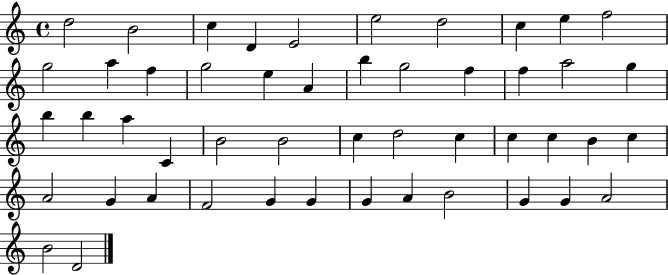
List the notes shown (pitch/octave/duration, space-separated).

D5/h B4/h C5/q D4/q E4/h E5/h D5/h C5/q E5/q F5/h G5/h A5/q F5/q G5/h E5/q A4/q B5/q G5/h F5/q F5/q A5/h G5/q B5/q B5/q A5/q C4/q B4/h B4/h C5/q D5/h C5/q C5/q C5/q B4/q C5/q A4/h G4/q A4/q F4/h G4/q G4/q G4/q A4/q B4/h G4/q G4/q A4/h B4/h D4/h